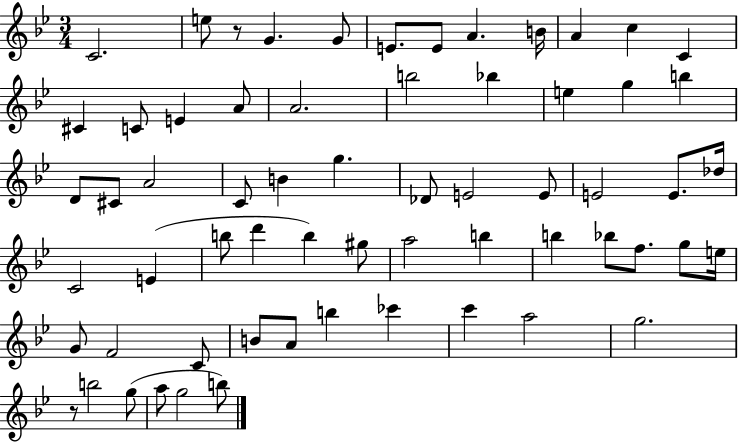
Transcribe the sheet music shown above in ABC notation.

X:1
T:
M:3/4
L:1/8
K:Bb
C6 | =e z G3 G | =E3/2 =E A3 =B/2 | A2 c2 C2 |
^C2 =C =E2 A | A6 | =b4 _b2 | =e2 g2 =b2 |
D ^C A4 | C =B2 g3 | _D =E4 =E | =E4 =E3/2 _d/2 |
C4 (=E2 | =b d'2 =b2) ^g | a4 =b2 | =b2 _b f3/2 g =e/2 |
G F4 C | =B A =b2 _c'2 | c'2 a4 | g6 |
z =b4 (g | a g4 =b) |]